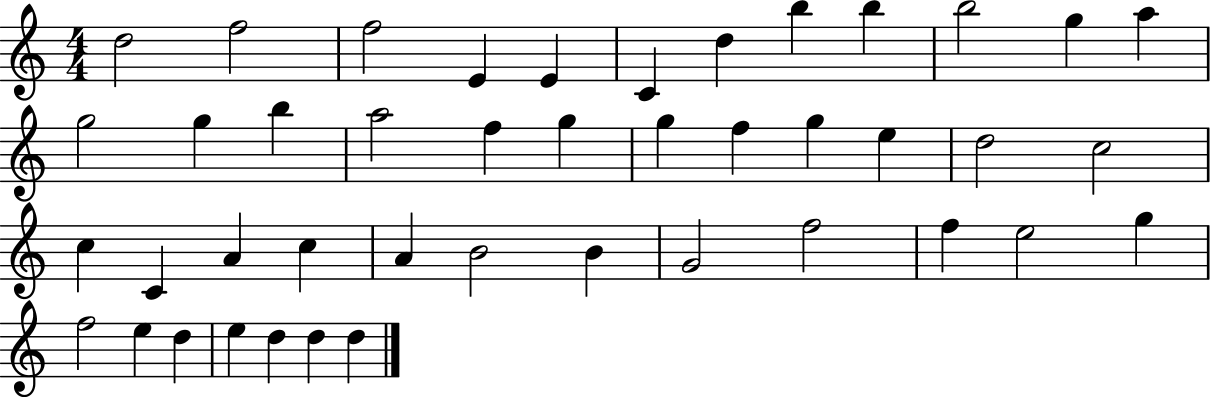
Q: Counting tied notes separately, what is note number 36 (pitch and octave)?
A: G5